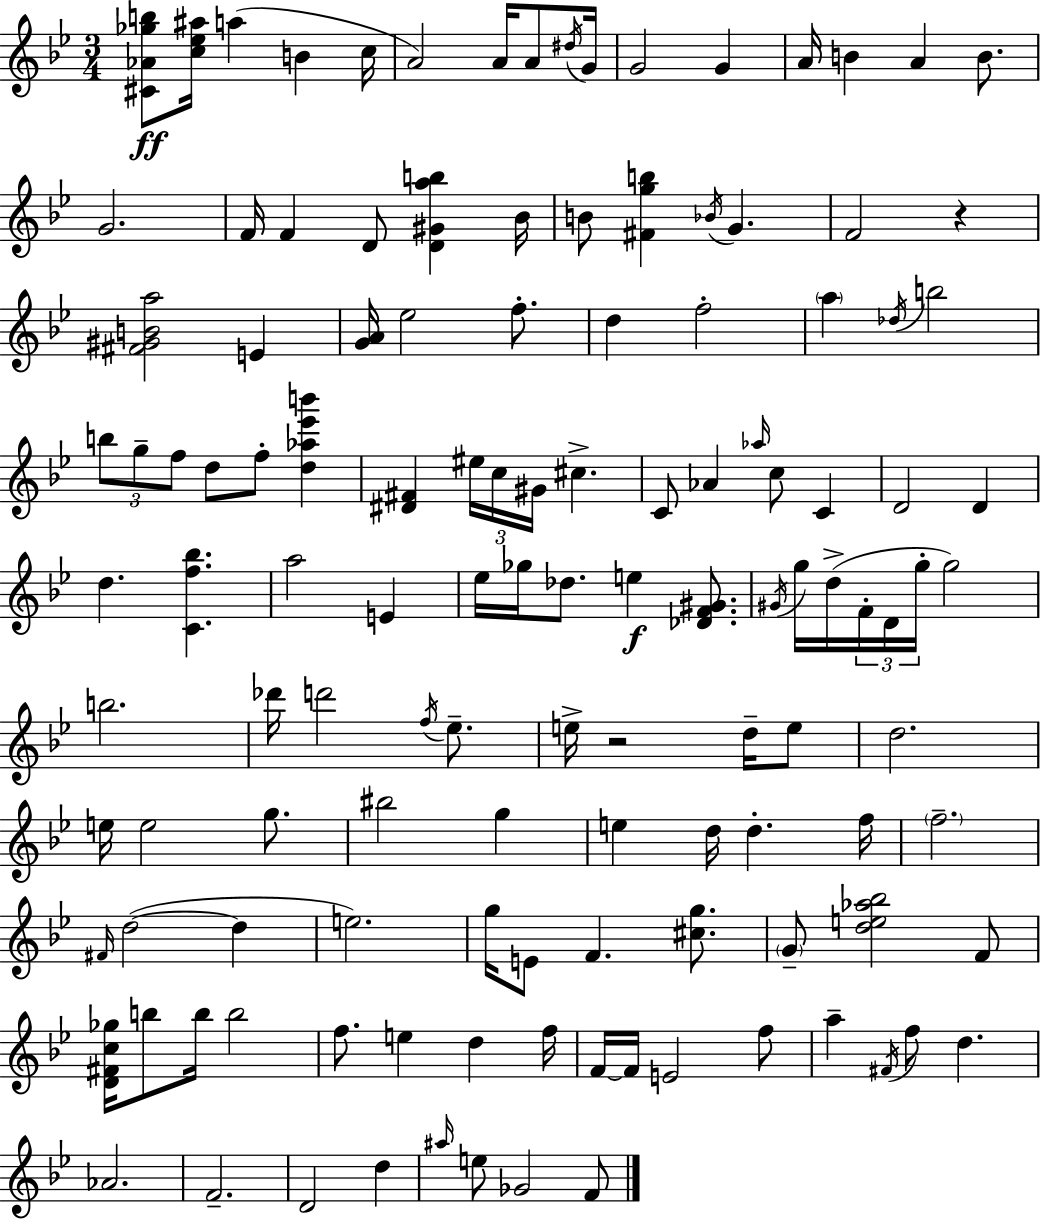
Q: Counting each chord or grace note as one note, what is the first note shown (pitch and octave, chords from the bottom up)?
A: [C#4,Ab4,Gb5,B5]